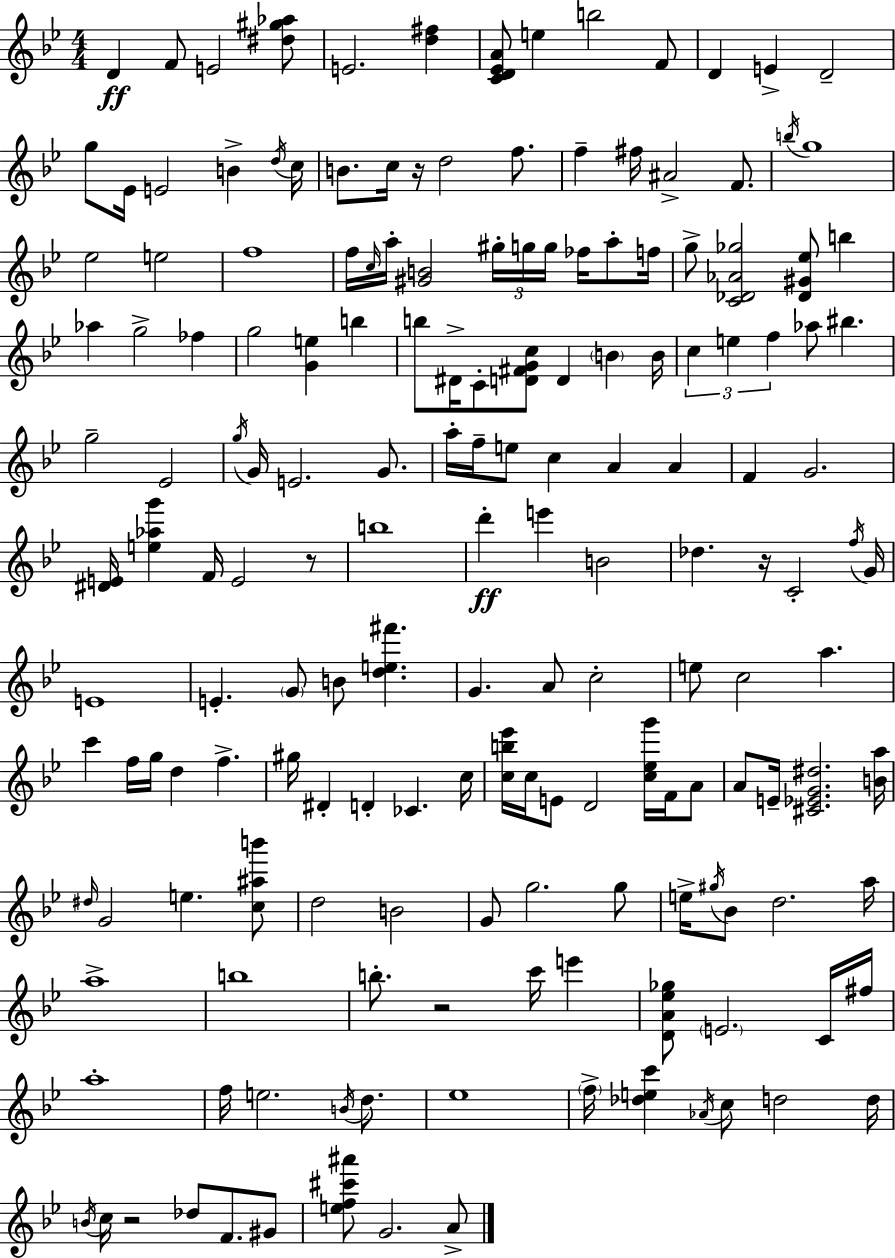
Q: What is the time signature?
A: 4/4